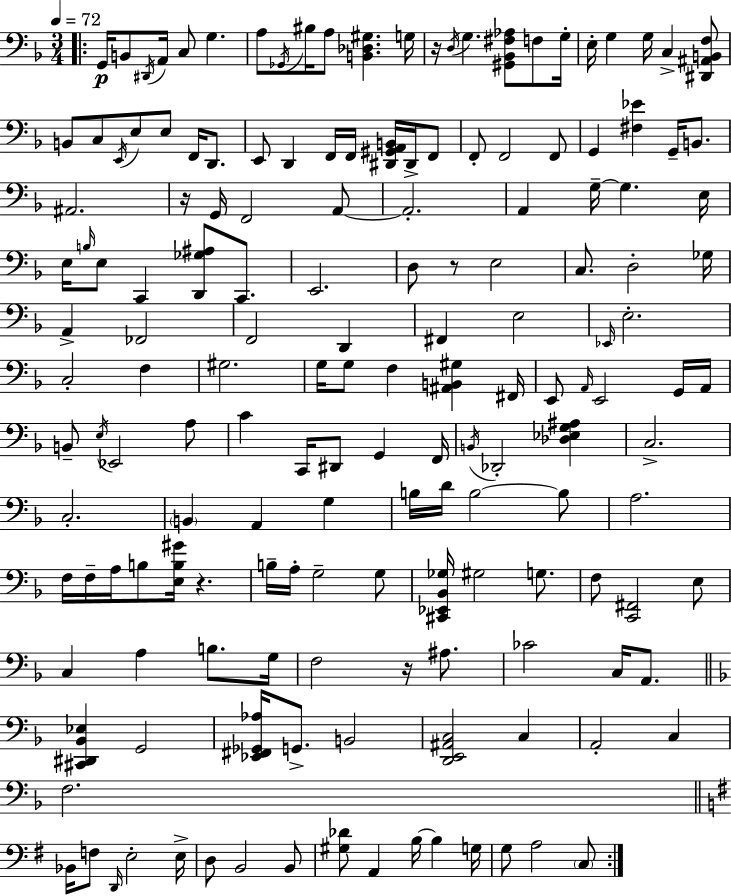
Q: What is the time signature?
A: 3/4